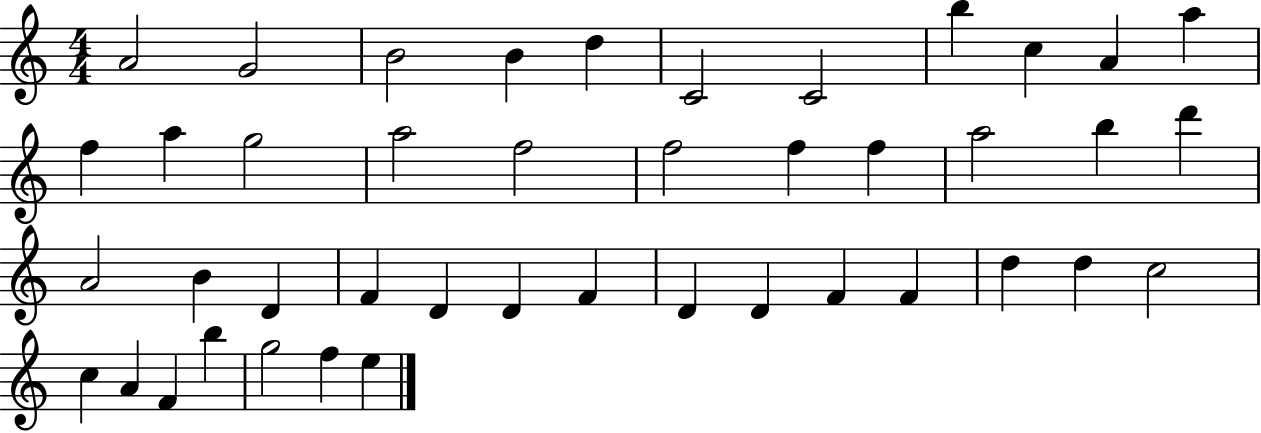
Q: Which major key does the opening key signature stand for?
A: C major